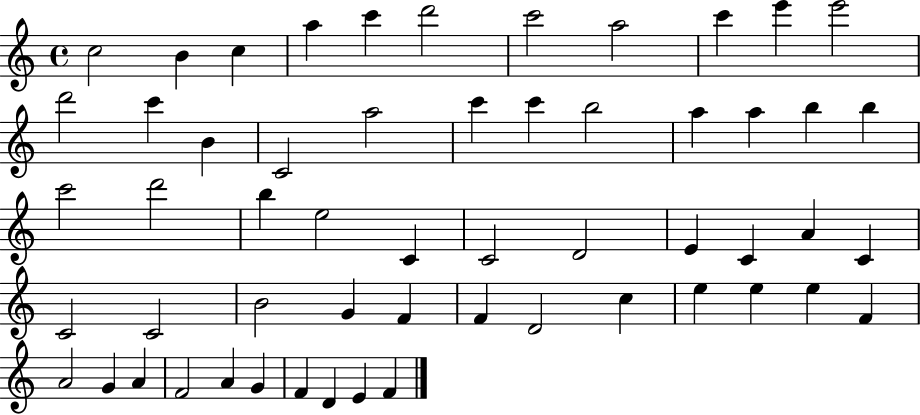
C5/h B4/q C5/q A5/q C6/q D6/h C6/h A5/h C6/q E6/q E6/h D6/h C6/q B4/q C4/h A5/h C6/q C6/q B5/h A5/q A5/q B5/q B5/q C6/h D6/h B5/q E5/h C4/q C4/h D4/h E4/q C4/q A4/q C4/q C4/h C4/h B4/h G4/q F4/q F4/q D4/h C5/q E5/q E5/q E5/q F4/q A4/h G4/q A4/q F4/h A4/q G4/q F4/q D4/q E4/q F4/q